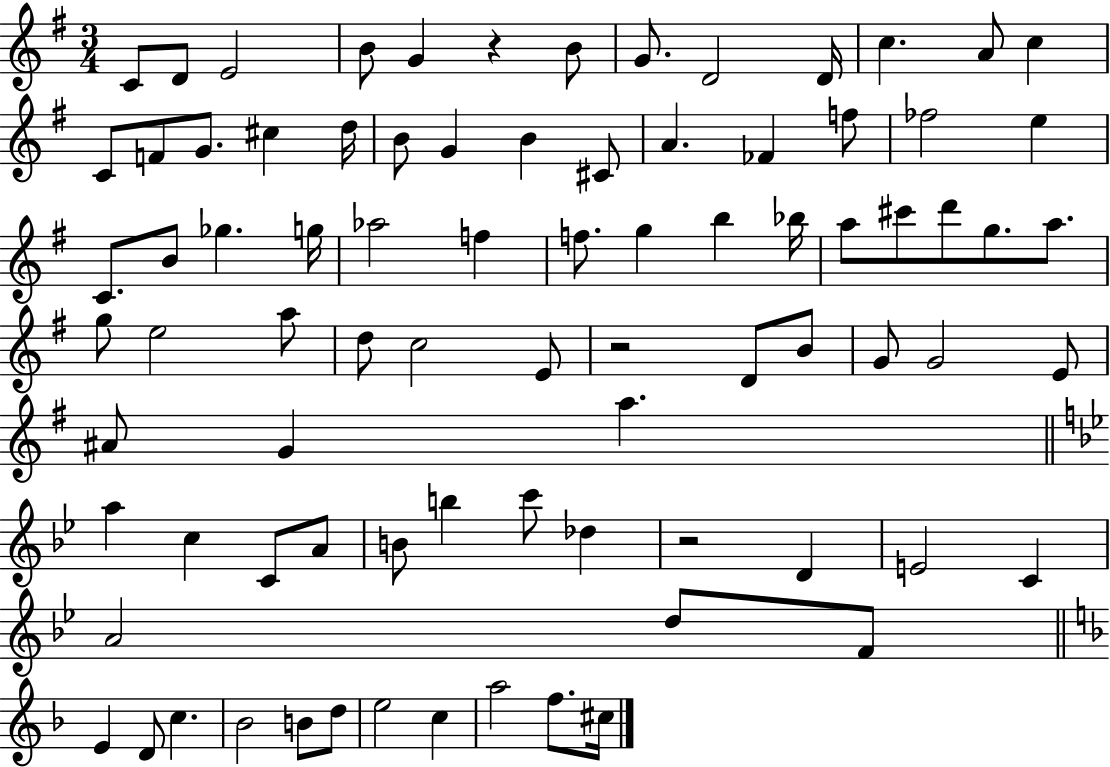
C4/e D4/e E4/h B4/e G4/q R/q B4/e G4/e. D4/h D4/s C5/q. A4/e C5/q C4/e F4/e G4/e. C#5/q D5/s B4/e G4/q B4/q C#4/e A4/q. Fb4/q F5/e Fb5/h E5/q C4/e. B4/e Gb5/q. G5/s Ab5/h F5/q F5/e. G5/q B5/q Bb5/s A5/e C#6/e D6/e G5/e. A5/e. G5/e E5/h A5/e D5/e C5/h E4/e R/h D4/e B4/e G4/e G4/h E4/e A#4/e G4/q A5/q. A5/q C5/q C4/e A4/e B4/e B5/q C6/e Db5/q R/h D4/q E4/h C4/q A4/h D5/e F4/e E4/q D4/e C5/q. Bb4/h B4/e D5/e E5/h C5/q A5/h F5/e. C#5/s